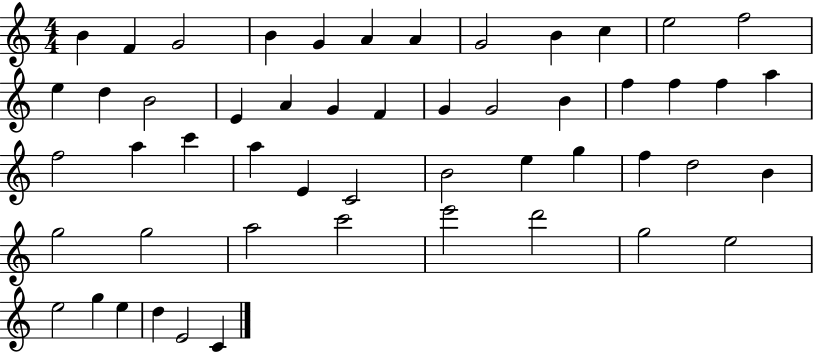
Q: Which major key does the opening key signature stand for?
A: C major